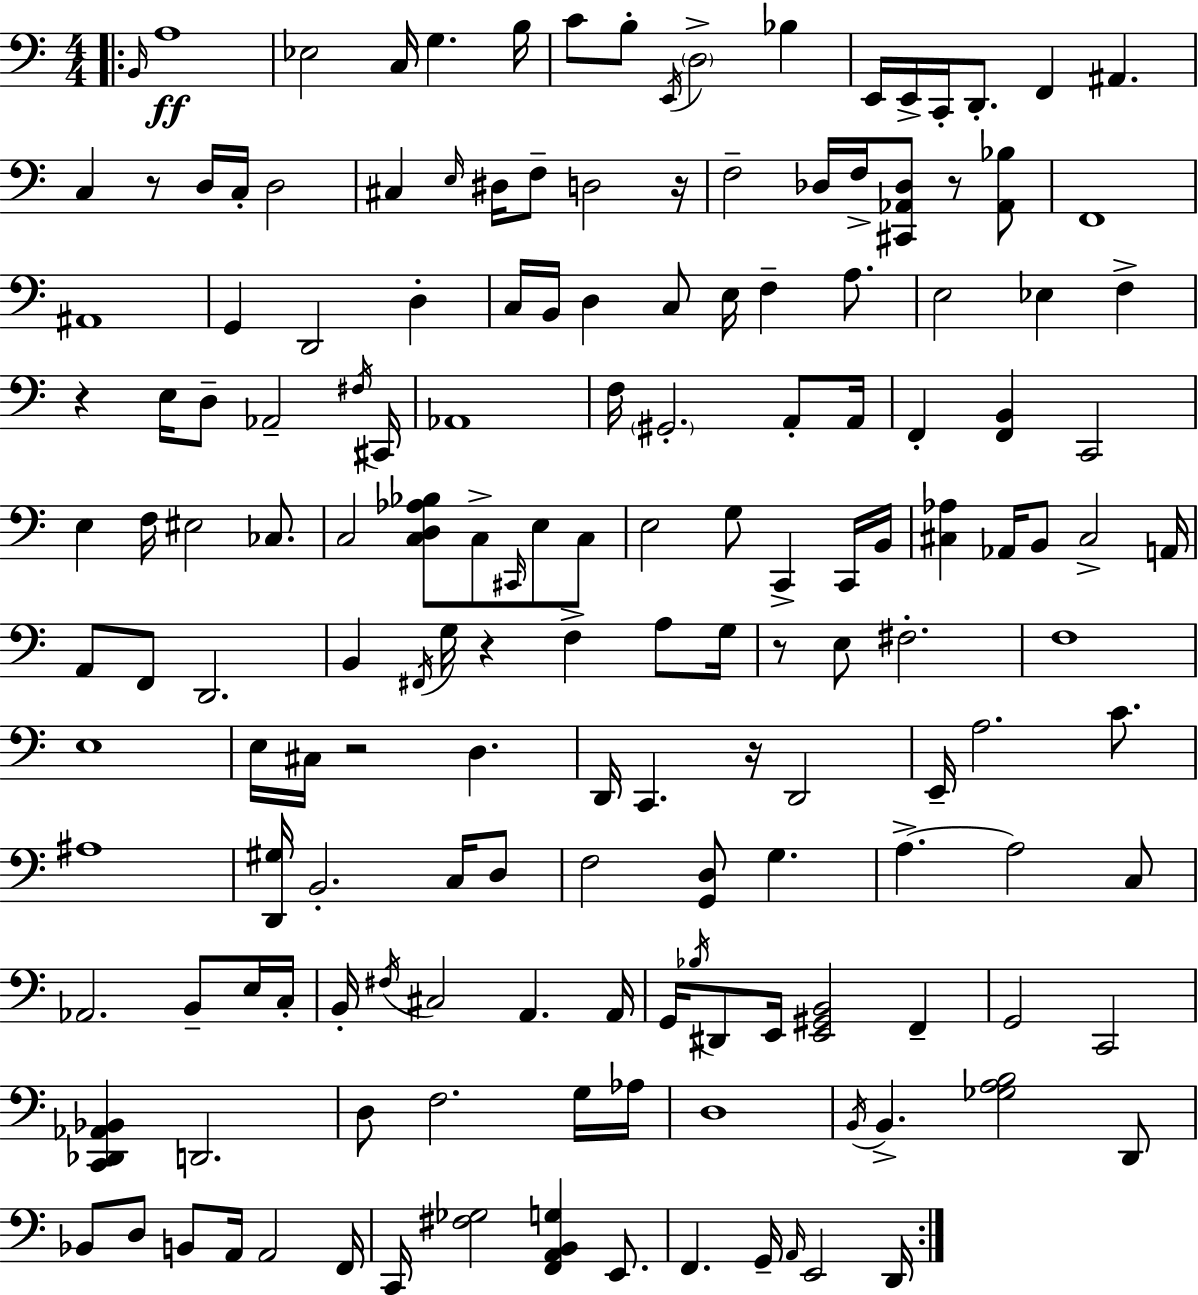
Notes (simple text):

{B2/s} A3/w Eb3/h C3/s G3/q. B3/s C4/e B3/e {E2/s} D3/h Bb3/q E2/s E2/s C2/s D2/e. F2/q A#2/q. C3/q R/e D3/s C3/s D3/h C#3/q {E3/s} D#3/s F3/e D3/h R/s F3/h Db3/s F3/s [C#2,Ab2,Db3]/e R/e [Ab2,Bb3]/e F2/w A#2/w G2/q D2/h D3/q C3/s B2/s D3/q C3/e E3/s F3/q A3/e. E3/h Eb3/q F3/q R/q E3/s D3/e Ab2/h {F#3/s} C#2/s Ab2/w F3/s G#2/h. A2/e A2/s F2/q [F2,B2]/q C2/h E3/q F3/s E#3/h Cb3/e. C3/h [C3,D3,Ab3,Bb3]/e C3/e {C#2/s} E3/e C3/e E3/h G3/e C2/q C2/s B2/s [C#3,Ab3]/q Ab2/s B2/e C#3/h A2/s A2/e F2/e D2/h. B2/q {F#2/s} G3/s R/q F3/q A3/e G3/s R/e E3/e F#3/h. F3/w E3/w E3/s C#3/s R/h D3/q. D2/s C2/q. R/s D2/h E2/s A3/h. C4/e. A#3/w [D2,G#3]/s B2/h. C3/s D3/e F3/h [G2,D3]/e G3/q. A3/q. A3/h C3/e Ab2/h. B2/e E3/s C3/s B2/s {F#3/s} C#3/h A2/q. A2/s G2/s {Bb3/s} D#2/e E2/s [E2,G#2,B2]/h F2/q G2/h C2/h [C2,Db2,Ab2,Bb2]/q D2/h. D3/e F3/h. G3/s Ab3/s D3/w {B2/s} B2/q. [Gb3,A3,B3]/h D2/e Bb2/e D3/e B2/e A2/s A2/h F2/s C2/s [F#3,Gb3]/h [F2,A2,B2,G3]/q E2/e. F2/q. G2/s {A2/s} E2/h D2/s